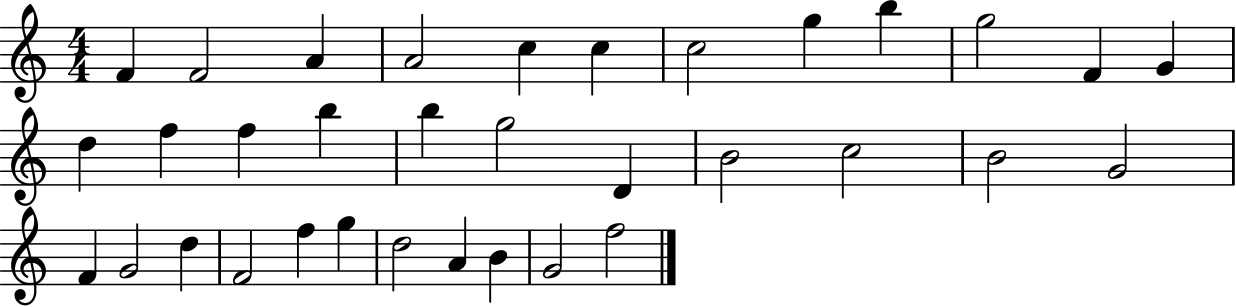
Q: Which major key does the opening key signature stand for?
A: C major